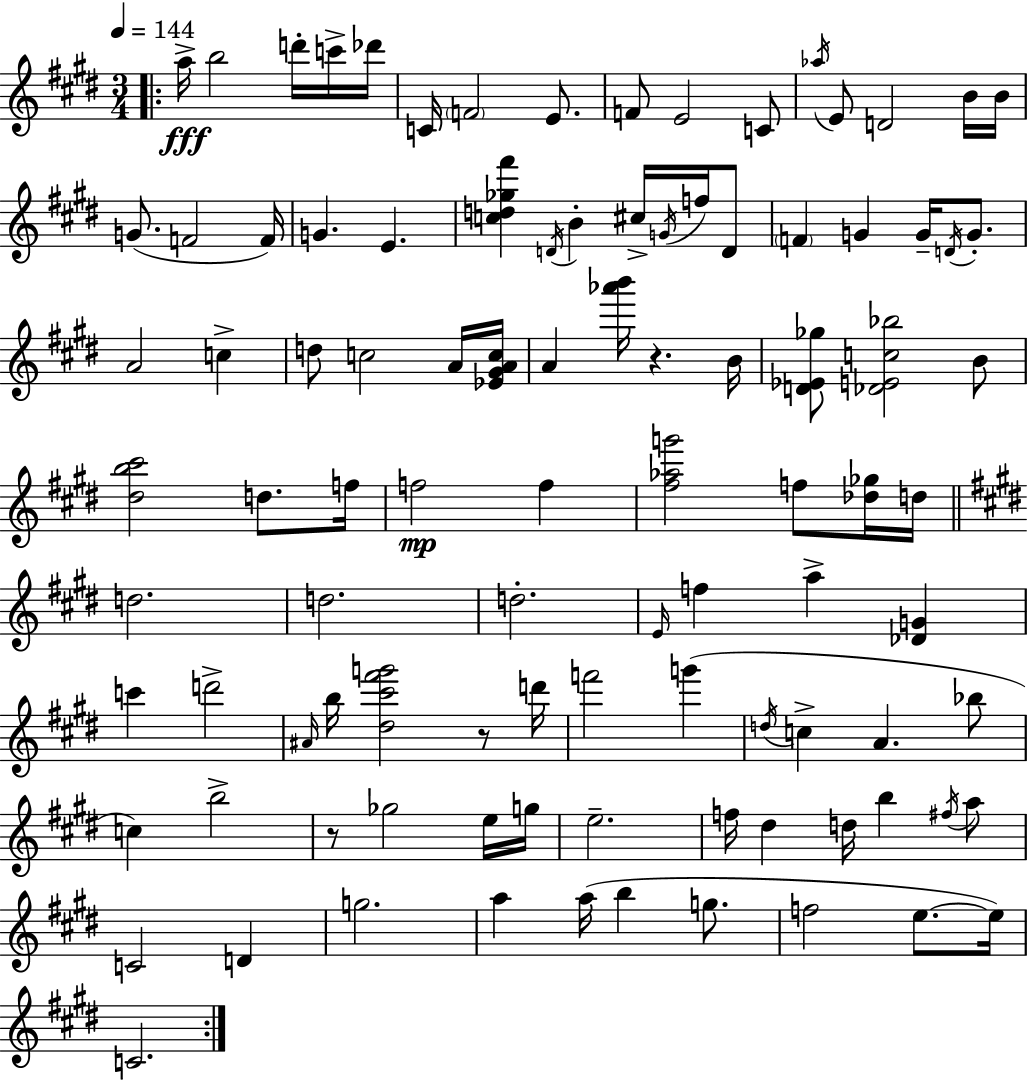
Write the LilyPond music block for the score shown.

{
  \clef treble
  \numericTimeSignature
  \time 3/4
  \key e \major
  \tempo 4 = 144
  \repeat volta 2 { \bar ".|:" a''16->\fff b''2 d'''16-. c'''16-> des'''16 | c'16 \parenthesize f'2 e'8. | f'8 e'2 c'8 | \acciaccatura { aes''16 } e'8 d'2 b'16 b'16 | \break g'8.( f'2 f'16) | g'4. e'4. | <c'' d'' ges'' fis'''>4 \acciaccatura { d'16 } b'4-. cis''16-> \acciaccatura { g'16 } f''16 d'8 | \parenthesize f'4 g'4 g'16-- \acciaccatura { d'16 } g'8.-. | \break a'2 c''4-> | d''8 c''2 a'16 <ees' gis' a' c''>16 | a'4 <aes''' b'''>16 r4. b'16 | <d' ees' ges''>8 <des' e' c'' bes''>2 b'8 | \break <dis'' b'' cis'''>2 d''8. f''16 | f''2\mp f''4 | <fis'' aes'' g'''>2 f''8 <des'' ges''>16 d''16 | \bar "||" \break \key e \major d''2. | d''2. | d''2.-. | \grace { e'16 } f''4 a''4-> <des' g'>4 | \break c'''4 d'''2-> | \grace { ais'16 } b''16 <dis'' cis''' fis''' g'''>2 r8 d'''16 | f'''2 g'''4( | \acciaccatura { d''16 } c''4-> a'4. bes''8 | \break c''4) b''2-> | r8 ges''2 e''16 g''16 | e''2.-- | f''16 dis''4 d''16 b''4 \acciaccatura { fis''16 } a''8 | \break c'2 d'4 | g''2. | a''4 a''16( b''4 g''8. | f''2 e''8.~ e''16) | \break c'2. | }
}